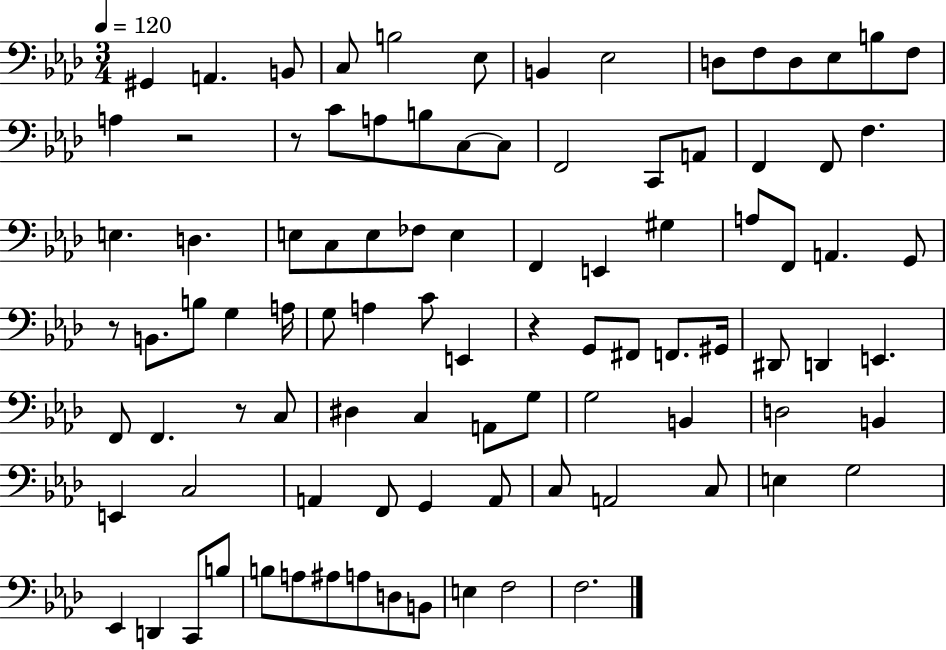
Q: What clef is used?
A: bass